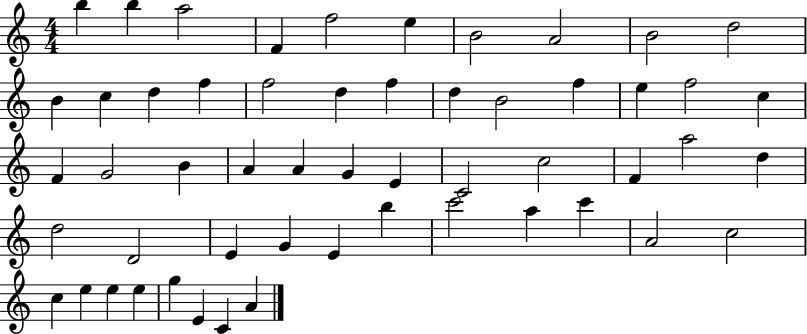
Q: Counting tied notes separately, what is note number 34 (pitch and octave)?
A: A5